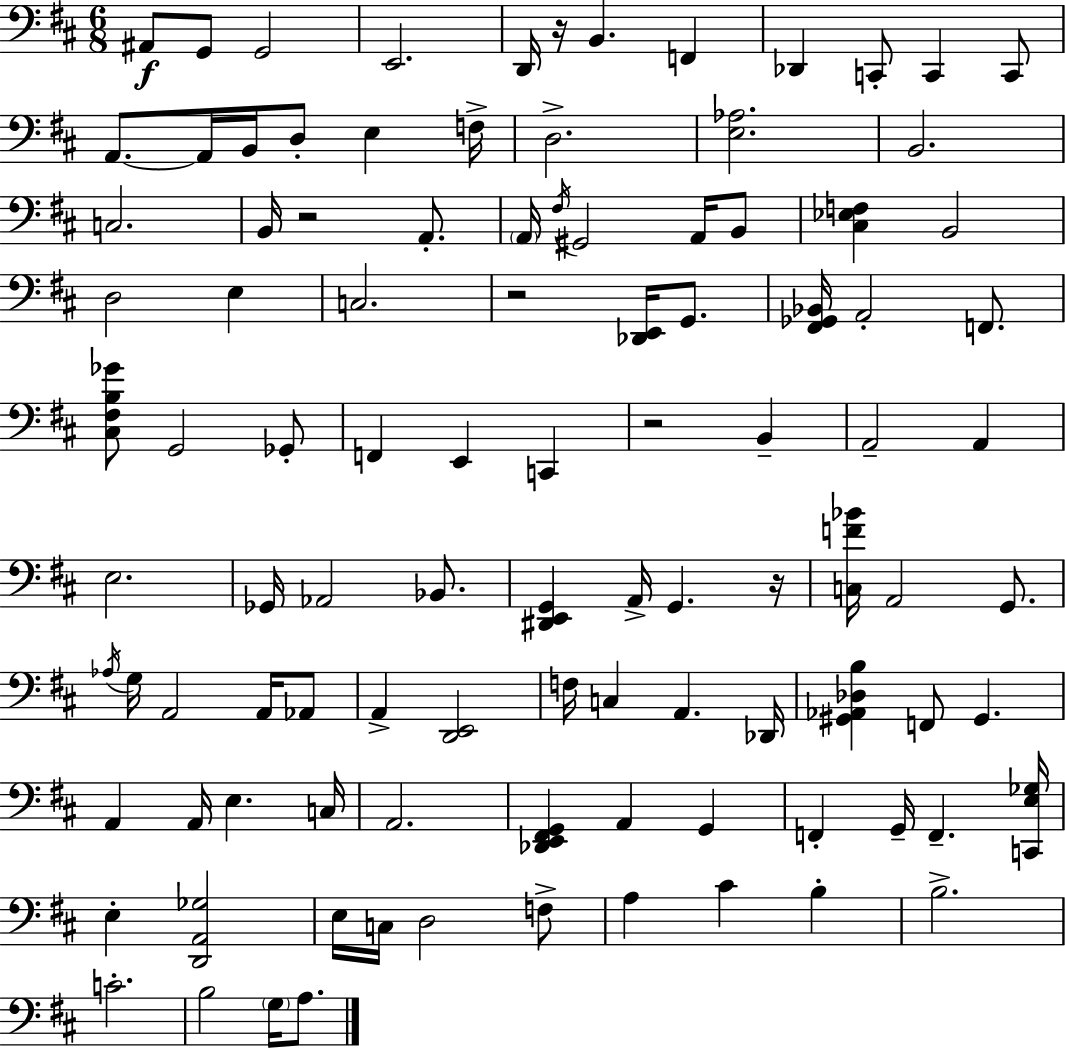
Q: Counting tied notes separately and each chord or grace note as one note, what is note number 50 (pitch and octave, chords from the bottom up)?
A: Ab2